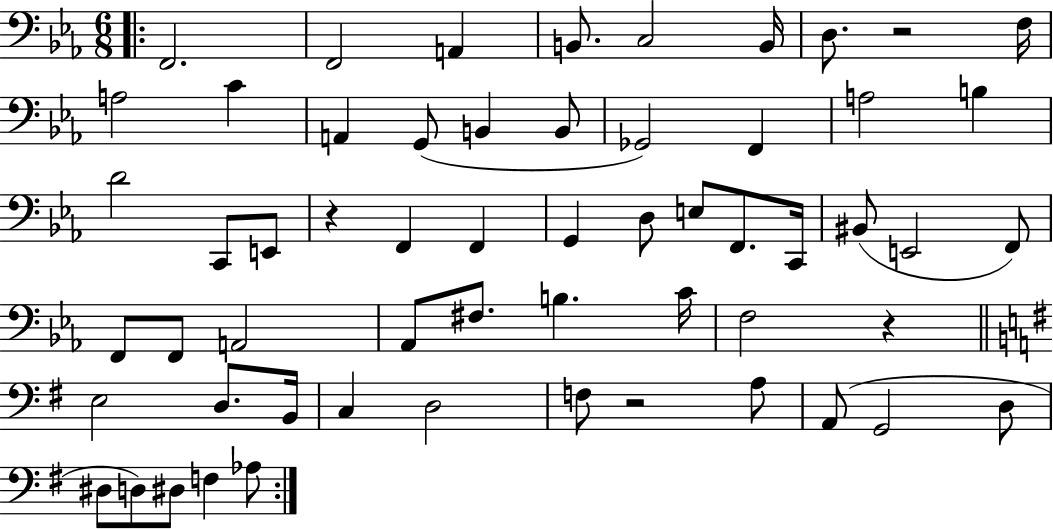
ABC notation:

X:1
T:
M:6/8
L:1/8
K:Eb clef=bass
|: F,,6 | F,,4 =A,,2 | =B,,3/2 C,4 =B,,/2 | D,3/2 z4 F,/2 |
=A,4 C2 | =A,,2 (G,, =B,,2 =B,, | _G,,4) F,,2 | =A,4 =B,2 |
D4 C,, =E,, | z2 F,,2 F,,2 | G,,2 D, =E, F,,3/2 C,,/2 | (^B,, =E,,4 F,,) |
F,, F,, =A,,4 | A,, ^F,3/2 =B,3 C/2 | F,4 z2 ||
K:Em clef=bass
E,4 D,3/2 B,,/2 | C,2 D,4 | =F, z4 A, | (A,, G,,4 D, |
^D, =D,) ^D, =F,2 _A, :|